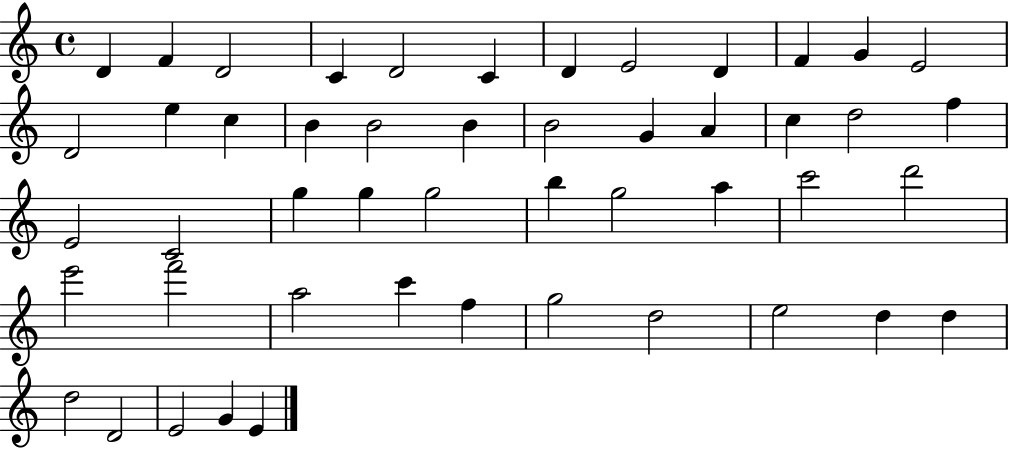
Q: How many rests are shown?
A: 0